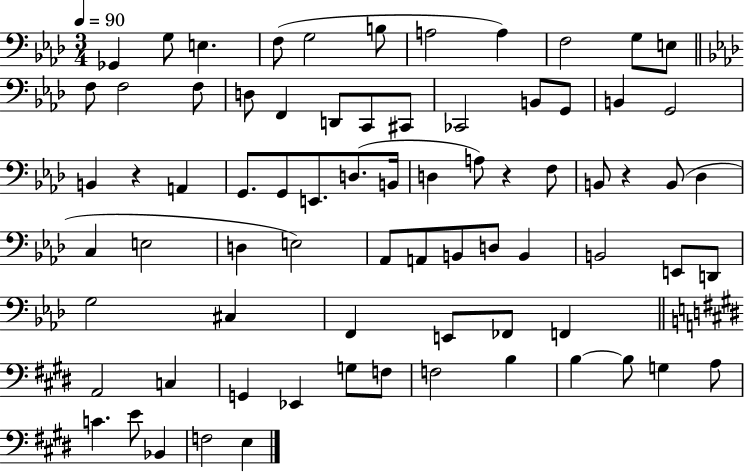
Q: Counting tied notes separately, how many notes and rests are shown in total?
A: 75